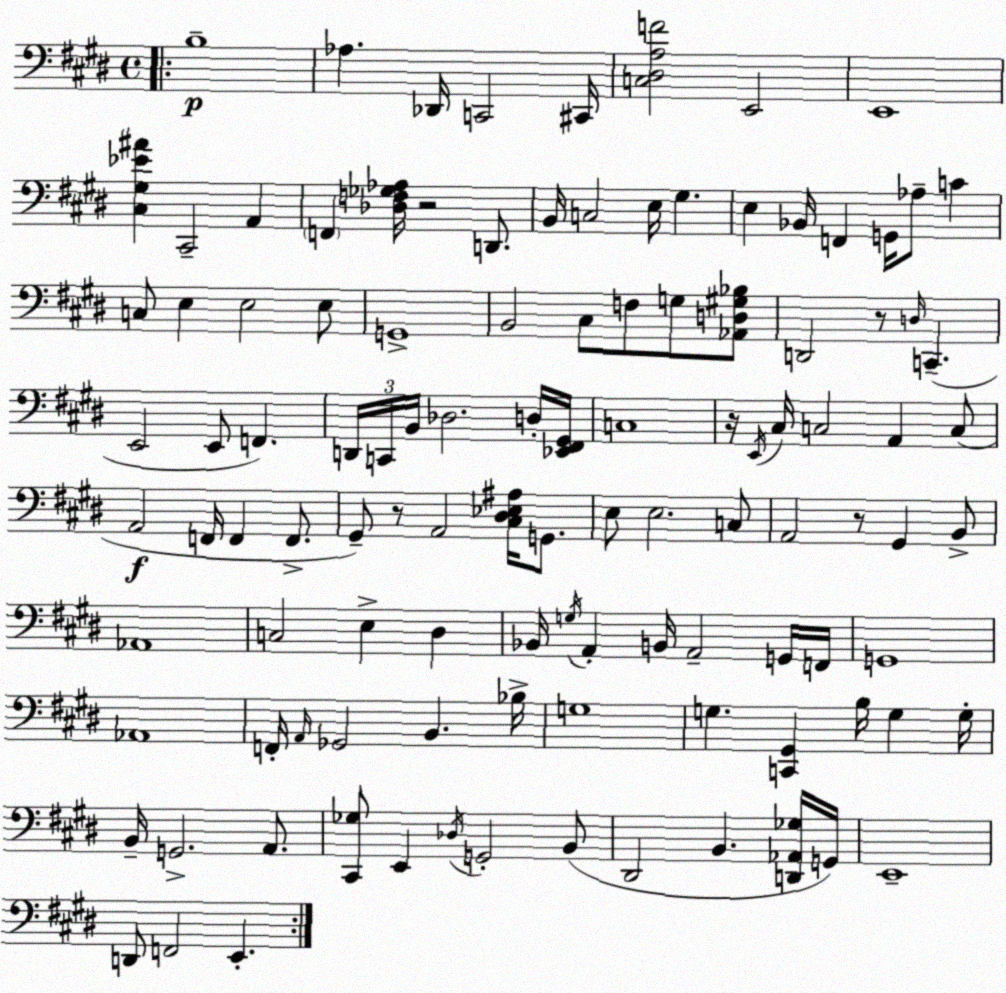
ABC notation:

X:1
T:
M:C
L:1/8
K:E clef=bass
|: !p!!tenuto!B,8 | _A,3 _D,,/2 =C,,4 ^C,,/2 | [=C,D,A,=F]4 E,,4 | E,,8 |
[C,G,_E^A]2 !tenuto!C,,4 =A,,2 | =F,,2 [_D,=F,_G,_A,]/2 z4 =D,,3/2 | B,,/2 =C,4 E,/2 G,3 | E,2 _B,,/2 =F,,2 =G,,/2 !tenuto!_A, =C2 |
=C, E,2 E,4 E, | !accent!=G,,8 | B,,4 C, =F, =G, [_A,,=D,^G,_B,] | =D,,4 z {=D,/2} (!tenuto!=C,,3 |
E,,4 E,, =F,,3) | (3=D,,/2 =C,,/2 B,,/2 _D,6 .=D,/2 [_E,,F,,G,,]/2 | =C,8 | z/2 {/E,,/2} C,/2 =C,4 A,,2 (=C, |
!f!A,,4 =F,,/2 =F,,2 !accent!=F,,3/2 | !tenuto!G,,) z A,,4 [C,D,_E,^A,]/2 =G,,3/2 | E, E,6 =C, | A,,4 z G,,2 !accent!B,, |
_A,,8 | =C,4 !accent!E,2 D,2 | _B,,/2 {/=G,/2} .A,,2 =B,,/2 !tenuto!A,,4 =G,,/2 =F,,/2 | =G,,8 |
_A,,8 | .=F,,/2 {A,,/2} _G,,4 B,,3 !accent!_B,/2 | =G,8 | =G,3 [=C,,^G,,]2 B,/2 =G,2 .=G,/2 |
!tenuto!B,,/2 !accent!=G,,6 A,,3/2 | [C,,_G,] E,,2 {/_D,/2} .=G,,4 (B,, | D,,4 B,,3 [=D,,_A,,_G,]/2 =G,,/2) | !tenuto!E,,8 |
=D,, =F,,4 .E,,3 :|